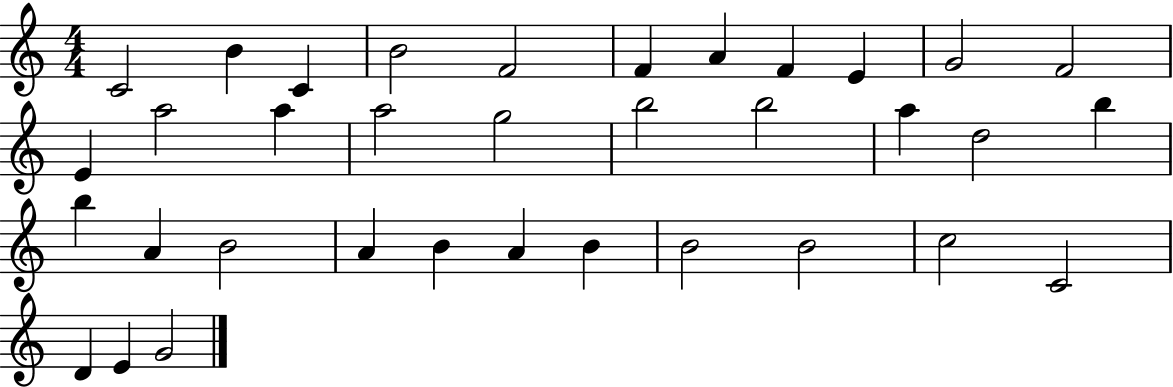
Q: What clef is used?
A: treble